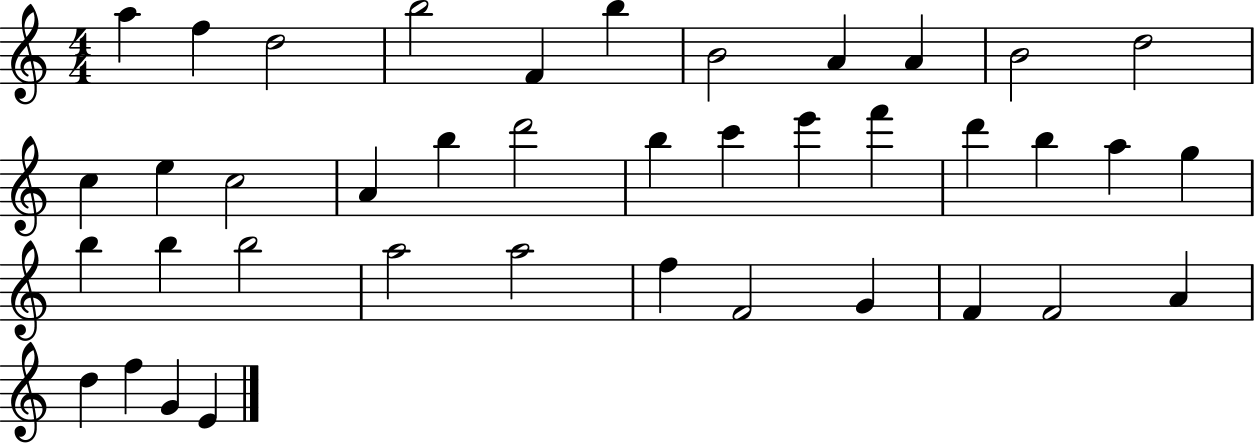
{
  \clef treble
  \numericTimeSignature
  \time 4/4
  \key c \major
  a''4 f''4 d''2 | b''2 f'4 b''4 | b'2 a'4 a'4 | b'2 d''2 | \break c''4 e''4 c''2 | a'4 b''4 d'''2 | b''4 c'''4 e'''4 f'''4 | d'''4 b''4 a''4 g''4 | \break b''4 b''4 b''2 | a''2 a''2 | f''4 f'2 g'4 | f'4 f'2 a'4 | \break d''4 f''4 g'4 e'4 | \bar "|."
}